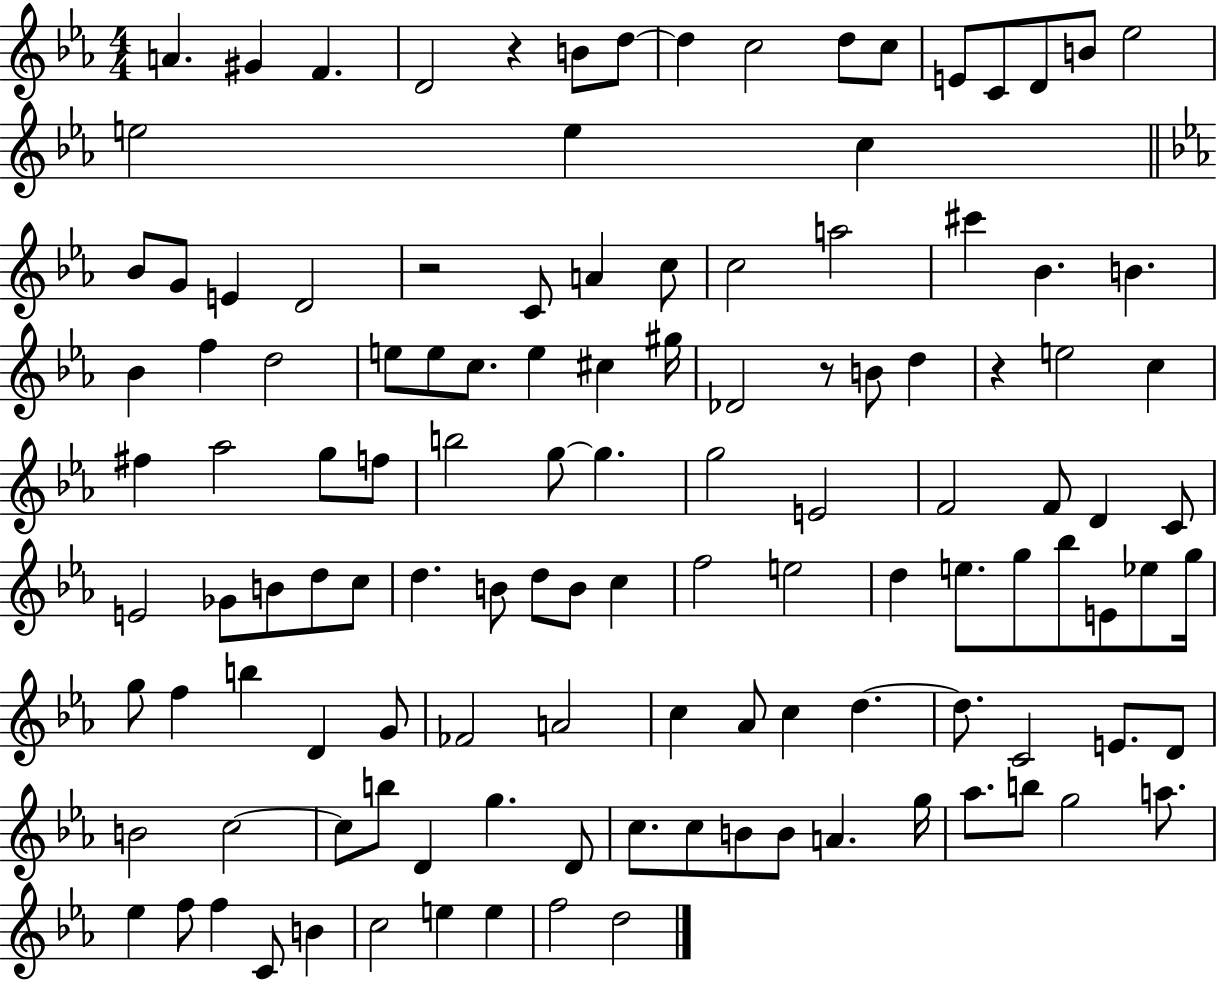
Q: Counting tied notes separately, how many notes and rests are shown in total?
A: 122